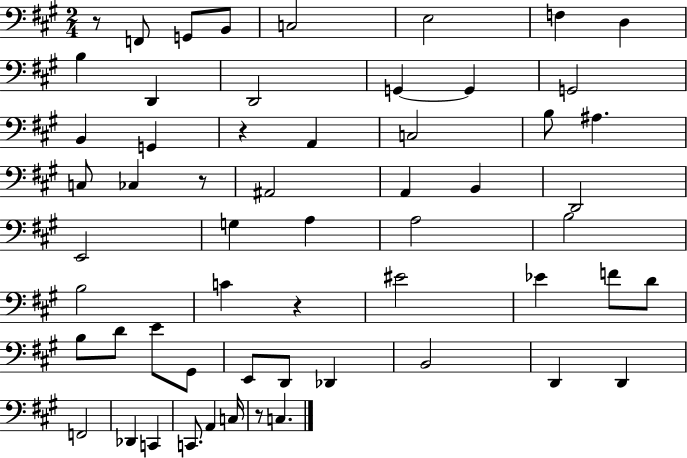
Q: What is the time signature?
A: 2/4